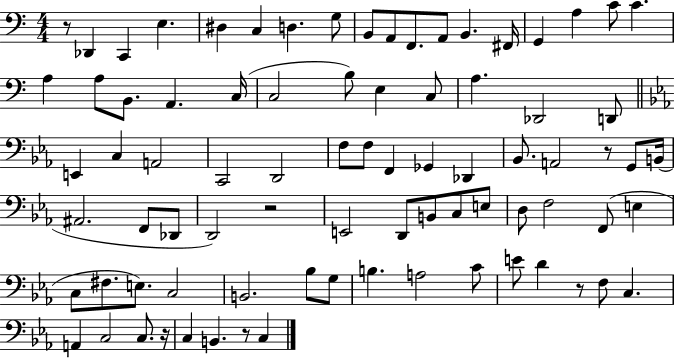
{
  \clef bass
  \numericTimeSignature
  \time 4/4
  \key c \major
  r8 des,4 c,4 e4. | dis4 c4 d4. g8 | b,8 a,8 f,8. a,8 b,4. fis,16 | g,4 a4 c'8 c'4. | \break a4 a8 b,8. a,4. c16( | c2 b8) e4 c8 | a4. des,2 d,8 | \bar "||" \break \key ees \major e,4 c4 a,2 | c,2 d,2 | f8 f8 f,4 ges,4 des,4 | bes,8. a,2 r8 g,8 b,16( | \break ais,2. f,8 des,8 | d,2) r2 | e,2 d,8 b,8 c8 e8 | d8 f2 f,8( e4 | \break c8 fis8. e8.) c2 | b,2. bes8 g8 | b4. a2 c'8 | e'8 d'4 r8 f8 c4. | \break a,4 c2 c8. r16 | c4 b,4. r8 c4 | \bar "|."
}